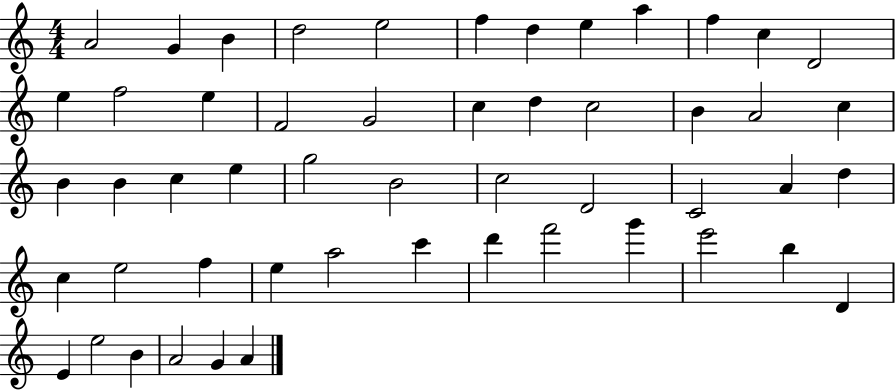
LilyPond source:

{
  \clef treble
  \numericTimeSignature
  \time 4/4
  \key c \major
  a'2 g'4 b'4 | d''2 e''2 | f''4 d''4 e''4 a''4 | f''4 c''4 d'2 | \break e''4 f''2 e''4 | f'2 g'2 | c''4 d''4 c''2 | b'4 a'2 c''4 | \break b'4 b'4 c''4 e''4 | g''2 b'2 | c''2 d'2 | c'2 a'4 d''4 | \break c''4 e''2 f''4 | e''4 a''2 c'''4 | d'''4 f'''2 g'''4 | e'''2 b''4 d'4 | \break e'4 e''2 b'4 | a'2 g'4 a'4 | \bar "|."
}